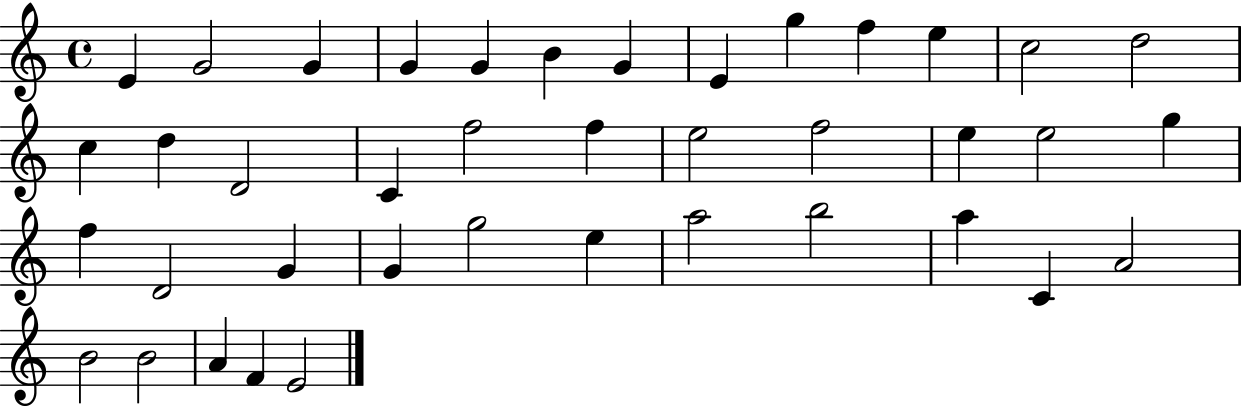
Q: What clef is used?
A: treble